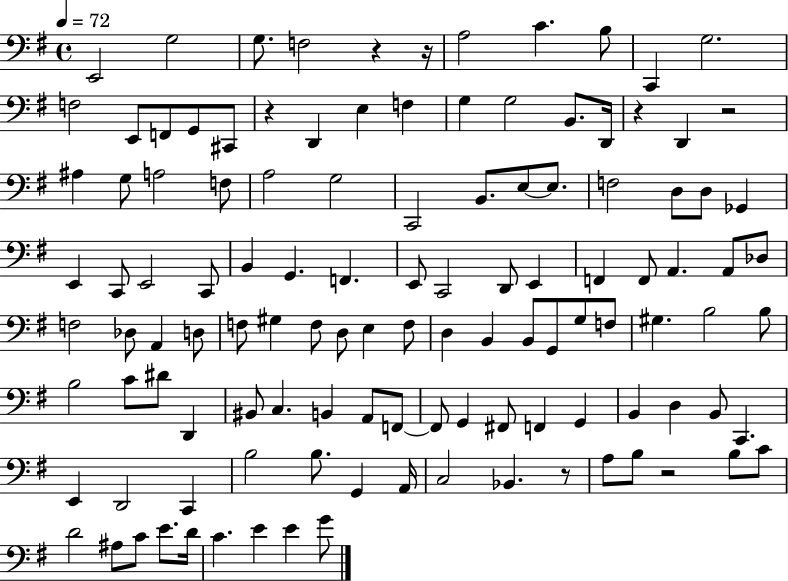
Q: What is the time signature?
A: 4/4